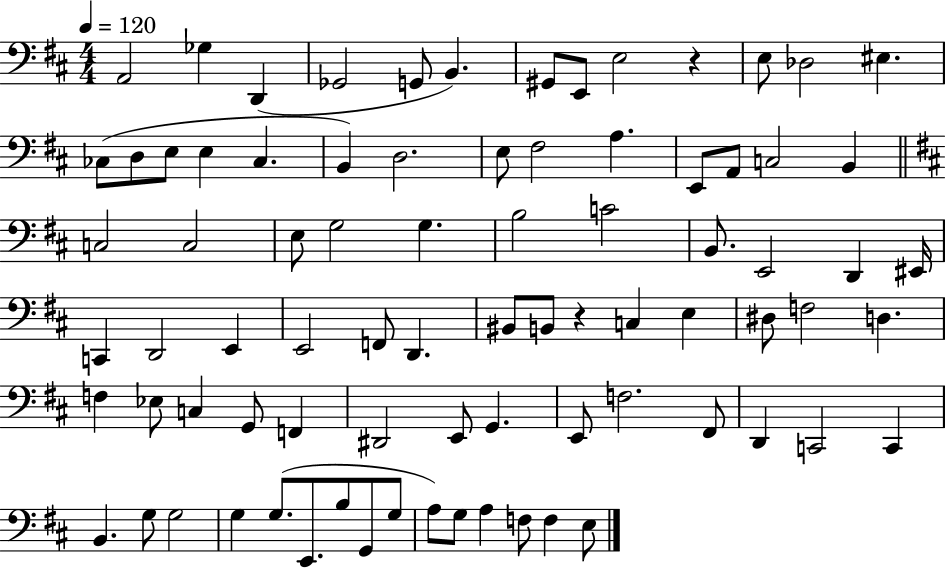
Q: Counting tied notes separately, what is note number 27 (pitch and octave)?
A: C3